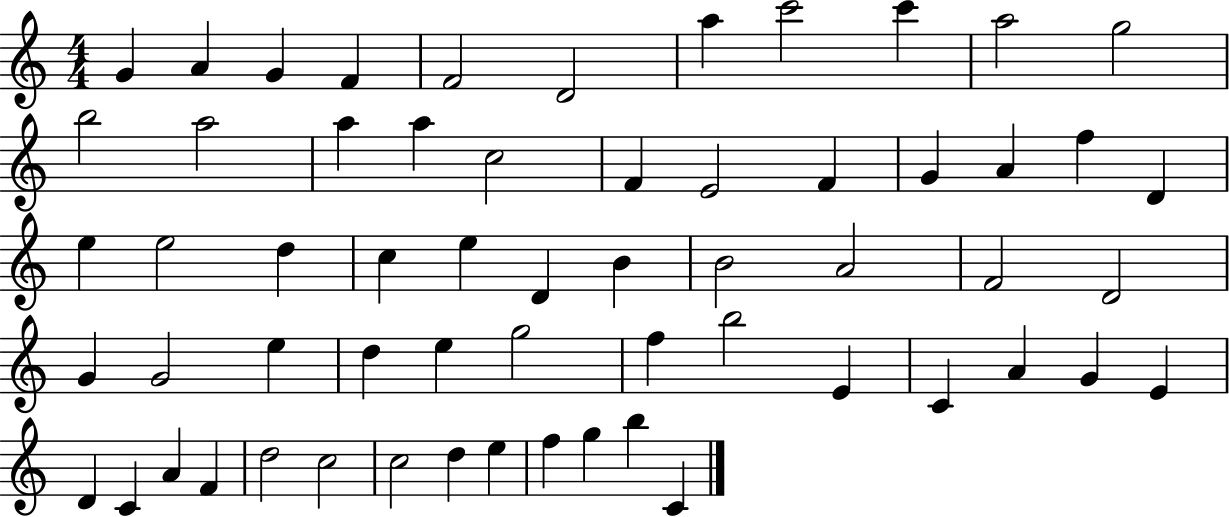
X:1
T:
M:4/4
L:1/8
K:C
G2 A2 G2 F2 | F4 D4 | a2 c'4 c'2 | a4 g4 |
b4 a4 | a2 a2 c4 | F2 E4 F2 | G2 A2 f2 D2 |
e2 e4 d2 | c2 e2 D2 B2 | B4 A4 | F4 D4 |
G2 G4 e2 | d2 e2 g4 | f2 b4 E2 | C2 A2 G2 E2 |
D2 C2 A2 F2 | d4 c4 | c4 d2 e2 | f2 g2 b2 C2 |]